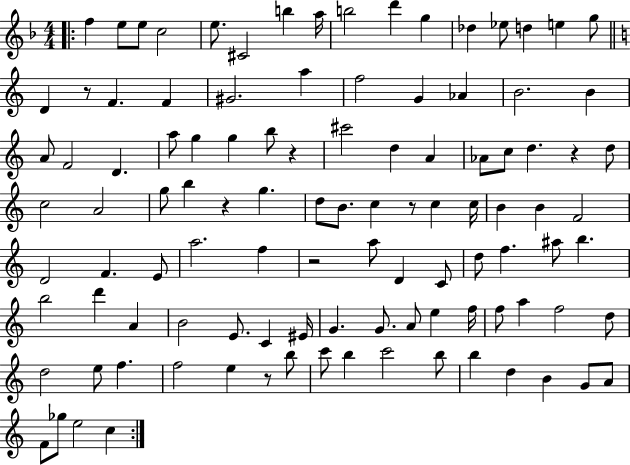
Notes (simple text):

F5/q E5/e E5/e C5/h E5/e. C#4/h B5/q A5/s B5/h D6/q G5/q Db5/q Eb5/e D5/q E5/q G5/e D4/q R/e F4/q. F4/q G#4/h. A5/q F5/h G4/q Ab4/q B4/h. B4/q A4/e F4/h D4/q. A5/e G5/q G5/q B5/e R/q C#6/h D5/q A4/q Ab4/e C5/e D5/q. R/q D5/e C5/h A4/h G5/e B5/q R/q G5/q. D5/e B4/e. C5/q R/e C5/q C5/s B4/q B4/q F4/h D4/h F4/q. E4/e A5/h. F5/q R/h A5/e D4/q C4/e D5/e F5/q. A#5/e B5/q. B5/h D6/q A4/q B4/h E4/e. C4/q E#4/s G4/q. G4/e. A4/e E5/q F5/s F5/e A5/q F5/h D5/e D5/h E5/e F5/q. F5/h E5/q R/e B5/e C6/e B5/q C6/h B5/e B5/q D5/q B4/q G4/e A4/e F4/e Gb5/e E5/h C5/q